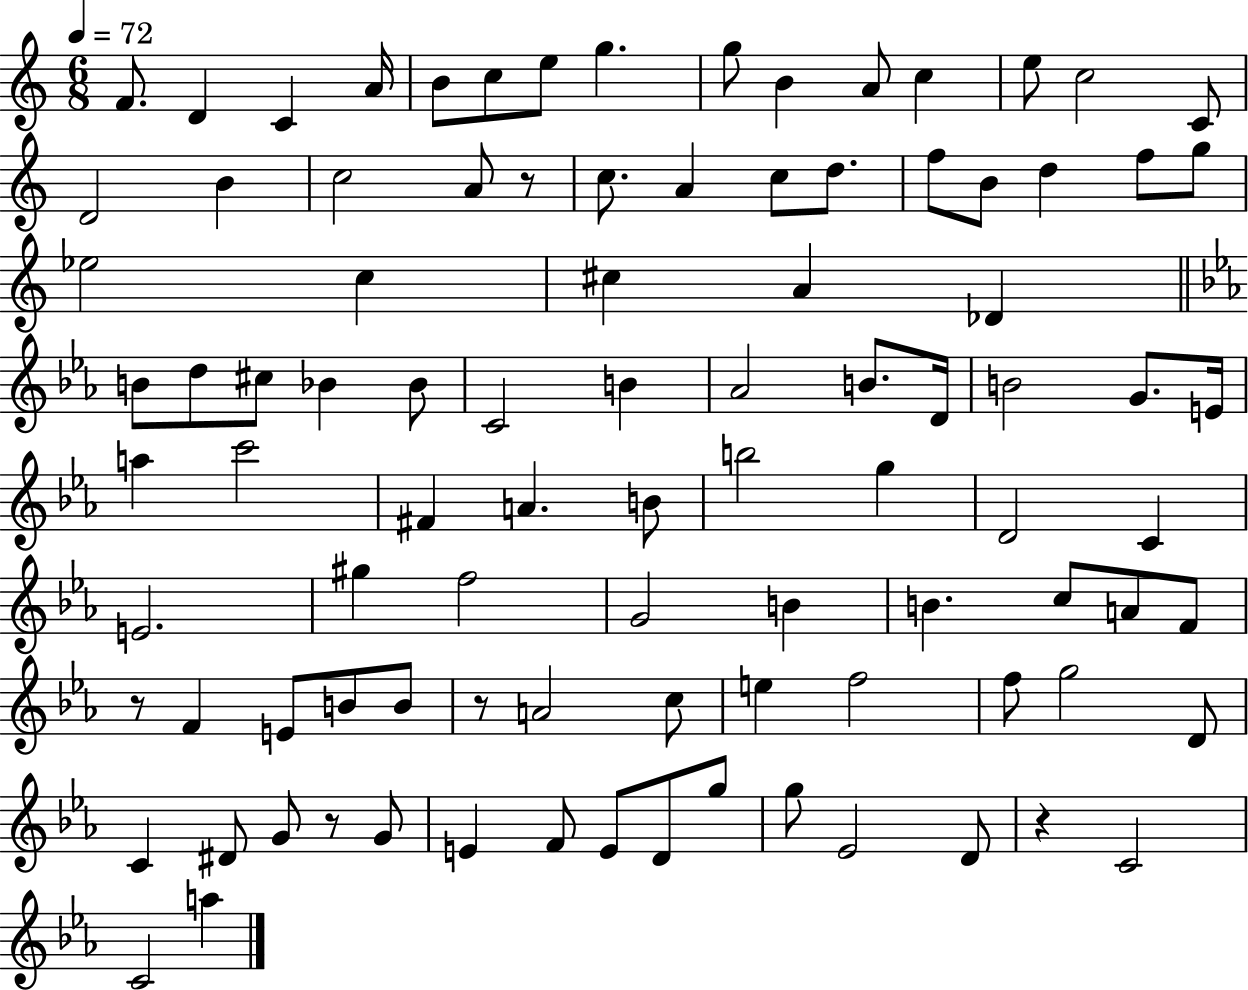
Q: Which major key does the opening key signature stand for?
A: C major